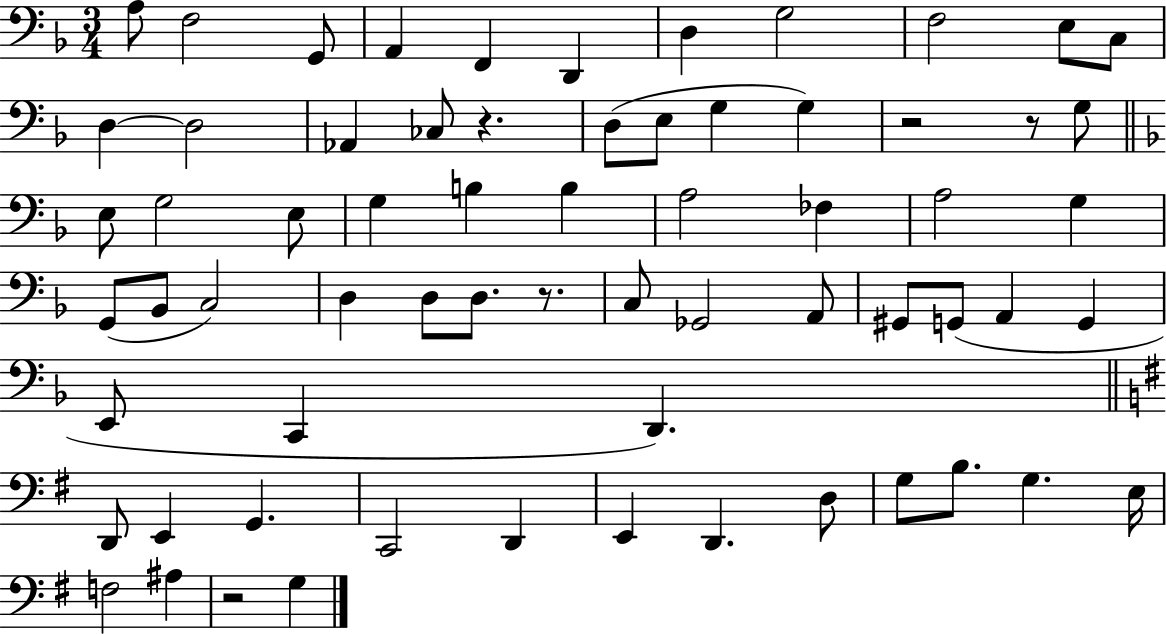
X:1
T:
M:3/4
L:1/8
K:F clef=bass
A, F,4 G,, | A,,2 F,,2 D,,2 | D,2 G,4 | F,4 E, C, |
D,2- D,4 | _A,,2 _C, z3 | (D, E, G,2 G,2) | z4 z G, ||
K:Dm clef=bass
E, G,4 E, | G,2 =B,2 =B,2 | A,4 _F,2 | A,4 G,2 |
(G,, B,, C,4) | D,2 D, D,3/2 z3/2 | C, _G,,4 A,, | ^G,, (=G,, A,,2 =G,,2 |
E,, C,,2 D,,3) ||
K:Em clef=bass
D,, E,,2 G,,3 | C,,4 D,,2 | E,,2 D,,3 D, | G, B,3/2 G,3 E,/2 |
=F,4 ^A,2 | z4 G,2 |]